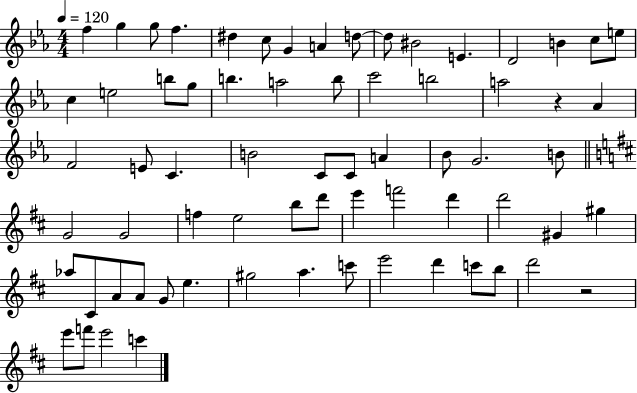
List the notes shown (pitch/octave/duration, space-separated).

F5/q G5/q G5/e F5/q. D#5/q C5/e G4/q A4/q D5/e D5/e B#4/h E4/q. D4/h B4/q C5/e E5/e C5/q E5/h B5/e G5/e B5/q. A5/h B5/e C6/h B5/h A5/h R/q Ab4/q F4/h E4/e C4/q. B4/h C4/e C4/e A4/q Bb4/e G4/h. B4/e G4/h G4/h F5/q E5/h B5/e D6/e E6/q F6/h D6/q D6/h G#4/q G#5/q Ab5/e C#4/e A4/e A4/e G4/e E5/q. G#5/h A5/q. C6/e E6/h D6/q C6/e B5/e D6/h R/h E6/e F6/e E6/h C6/q